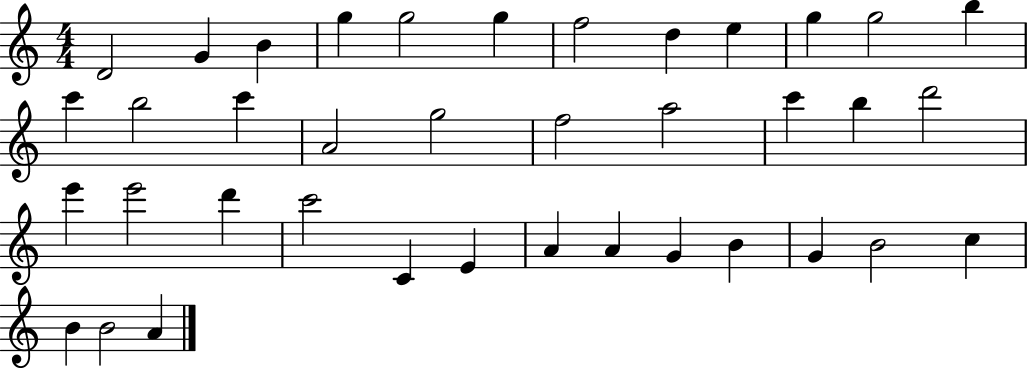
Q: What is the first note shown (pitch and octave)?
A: D4